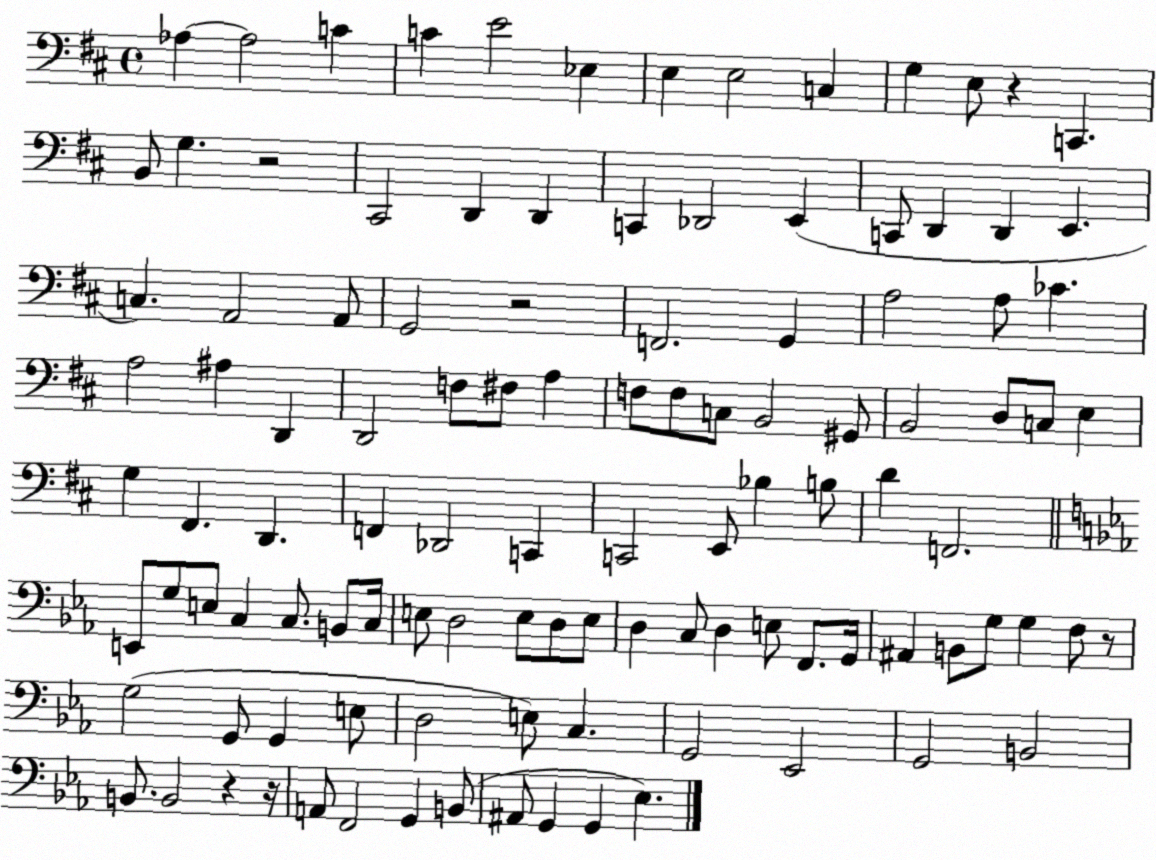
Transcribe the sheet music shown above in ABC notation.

X:1
T:
M:C
L:1/8
K:D clef=bass
_A,2- _A,4 =C2 | =C2 E4 _E,2 | E,2 E,4 =C,2 | G,2 E, z2 =C,,3 |
B,, G,3 z4 | C,,4 D,,2 D,,2 | =C,,2 _D,,4 (E,,2 | =C,, D,,2 D,,2 E,,3 |
=C,3) A,,4 A,, | G,,4 z4 | =F,,6 G,,2 | A,4 A, _C3 |
A,4 ^A,2 D,,2 | D,,4 =F, ^F, A,2 | =F, =F, =C, B,,4 ^G,, | B,,4 D, =C, E,2 |
G,2 F,,3 D,,3 | =F,,2 _D,,4 =C,,2 | =C,,4 E,, _B,2 =B, | D2 =F,,6 ||
K:Cm clef=bass
=E,, G, =E, C,2 C,3/2 =B,, C,/2 | =E, D,4 =E, D, =E, | D,2 C, D,2 =E, F,,3/2 G,,/2 | ^A,,2 =B,, G, G,2 F, z |
(G,4 G,, G,,2 =E, | D,4 =E,) C,3 | G,,4 E,,4 | G,,4 =B,,4 |
=B,,3/2 =B,,4 z2 z/2 | =A,, F,,4 G,,2 (=B,, | ^A,, G,,2 G,,2 E,3) |]